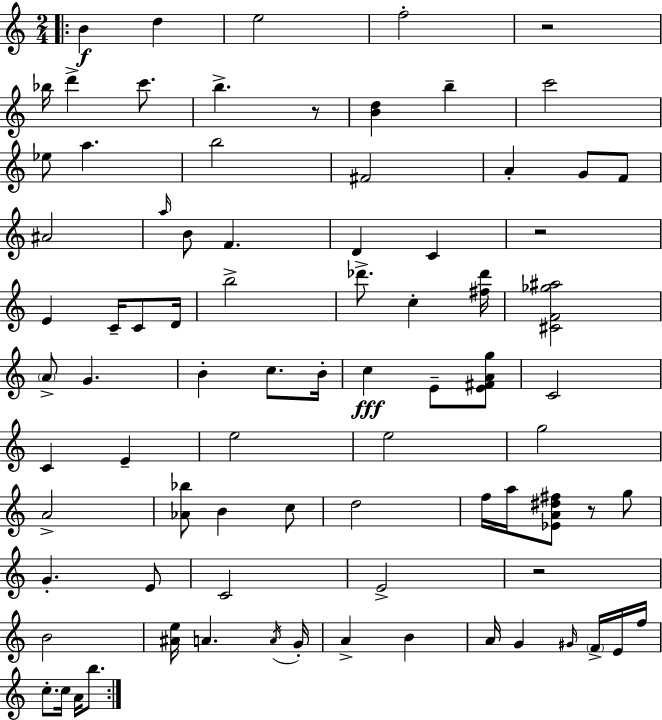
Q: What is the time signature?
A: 2/4